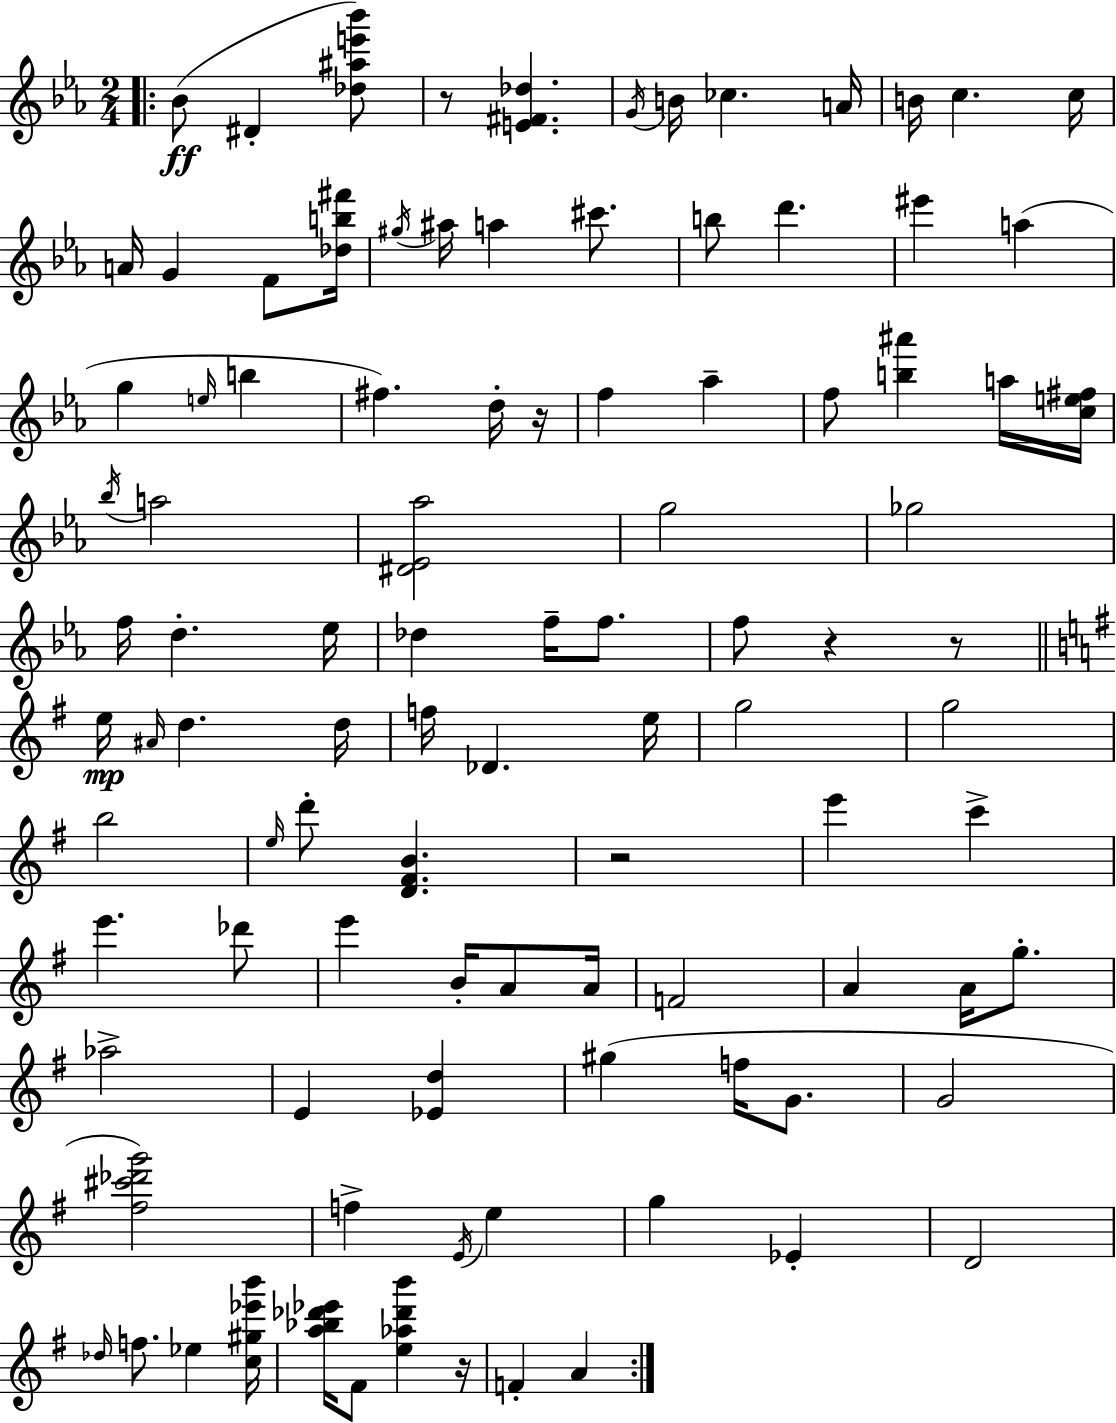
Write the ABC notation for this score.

X:1
T:
M:2/4
L:1/8
K:Eb
|: (!ff!B .^D2 [_d^a=e'b']) | z [=E^F_d]3 | {/G/2} =B/2 _c3 =A/2 | =B/2 c3 c/2 |
=A/2 G2 F [_d=b^f']/2 | {/^g/2} ^a/2 =a2 ^c'3/2 | =b d'3 | ^e'2 (=a2 |
g2 {=e/2} =b2 | ^f3) .d/2 z/2 | f2 !tenuto!a2 | f [=b^a']2 =a/2 [c=e^f]/2 |
{/b/2} =a4 | [^DEa]4 | g4 | _g4 |
f/2 .d3 e/2 | _d2 !tenuto!f/2 f3/2 | f z2 z ||
K:Em
!mp!e/2 {^A/2} d3 d/2 | =f/2 _D3 e/2 | g4 | g4 |
b4 | {e/2} .d' [DFB]3 | z4 | e'2 !accent!c'2 |
e'3 _d' | e'2 .B/2 A A/2 | =F4 | A2 A/2 .g3/2 |
!accent!_a4 | E2 [_Ed]2 | (^g2 =f/2 =G3/2 | G4 |
[f^c'_d'g']4) | !accent!=f2 {/E/2} e2 | g2 ._E2 | D4 |
{_d/2} =f3/2 _e2 [c^g_e'b']/2 | [a_b_d'_e']/2 F [=e_a_d'=b']2 z/2 | .=F2 A2 :|